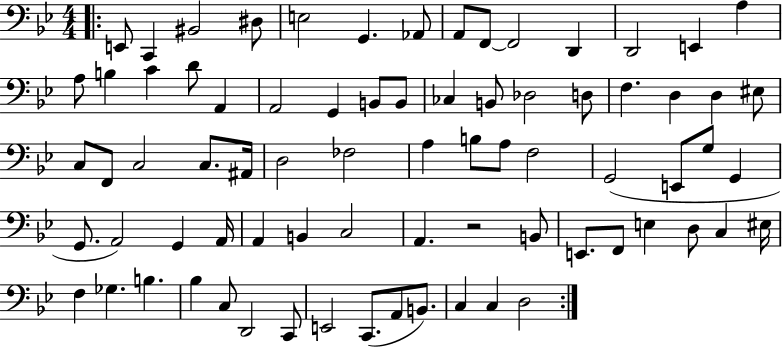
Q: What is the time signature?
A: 4/4